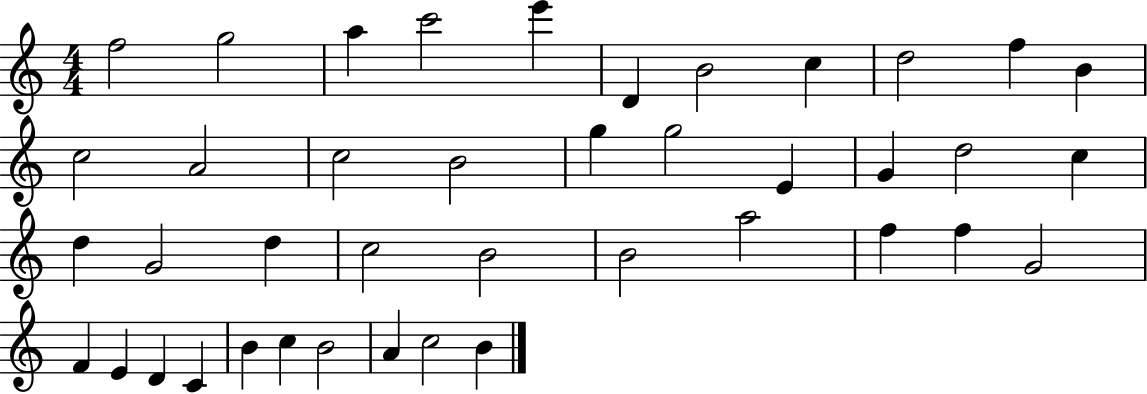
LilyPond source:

{
  \clef treble
  \numericTimeSignature
  \time 4/4
  \key c \major
  f''2 g''2 | a''4 c'''2 e'''4 | d'4 b'2 c''4 | d''2 f''4 b'4 | \break c''2 a'2 | c''2 b'2 | g''4 g''2 e'4 | g'4 d''2 c''4 | \break d''4 g'2 d''4 | c''2 b'2 | b'2 a''2 | f''4 f''4 g'2 | \break f'4 e'4 d'4 c'4 | b'4 c''4 b'2 | a'4 c''2 b'4 | \bar "|."
}